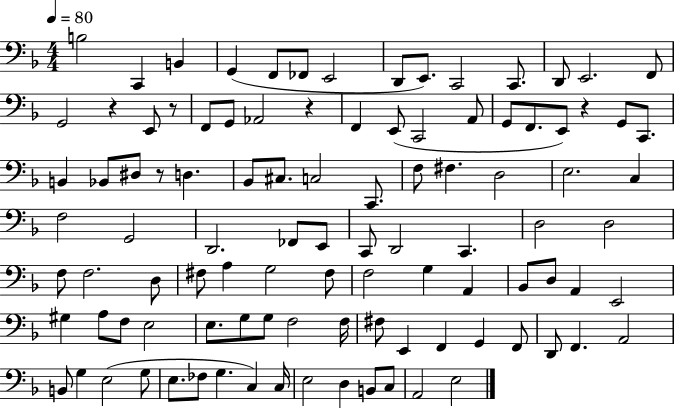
B3/h C2/q B2/q G2/q F2/e Fb2/e E2/h D2/e E2/e. C2/h C2/e. D2/e E2/h. F2/e G2/h R/q E2/e R/e F2/e G2/e Ab2/h R/q F2/q E2/e C2/h A2/e G2/e F2/e. E2/e R/q G2/e C2/e. B2/q Bb2/e D#3/e R/e D3/q. Bb2/e C#3/e. C3/h C2/e. F3/e F#3/q. D3/h E3/h. C3/q F3/h G2/h D2/h. Fb2/e E2/e C2/e D2/h C2/q. D3/h D3/h F3/e F3/h. D3/e F#3/e A3/q G3/h F#3/e F3/h G3/q A2/q Bb2/e D3/e A2/q E2/h G#3/q A3/e F3/e E3/h E3/e. G3/e G3/e F3/h F3/s F#3/e E2/q F2/q G2/q F2/e D2/e F2/q. A2/h B2/e G3/q E3/h G3/e E3/e. Fb3/e G3/q. C3/q C3/s E3/h D3/q B2/e C3/e A2/h E3/h